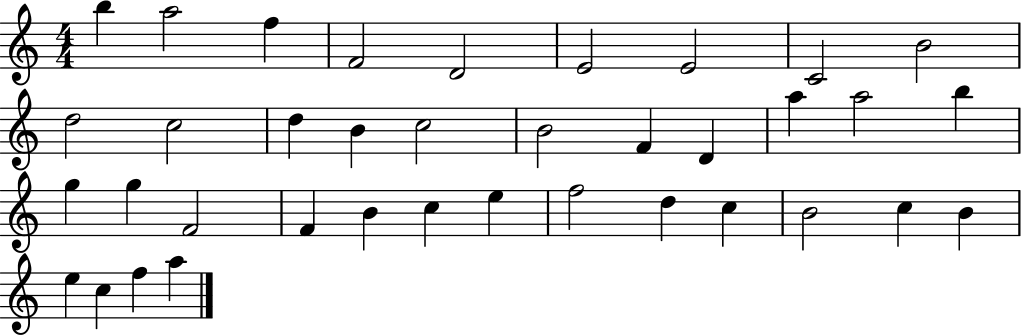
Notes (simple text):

B5/q A5/h F5/q F4/h D4/h E4/h E4/h C4/h B4/h D5/h C5/h D5/q B4/q C5/h B4/h F4/q D4/q A5/q A5/h B5/q G5/q G5/q F4/h F4/q B4/q C5/q E5/q F5/h D5/q C5/q B4/h C5/q B4/q E5/q C5/q F5/q A5/q